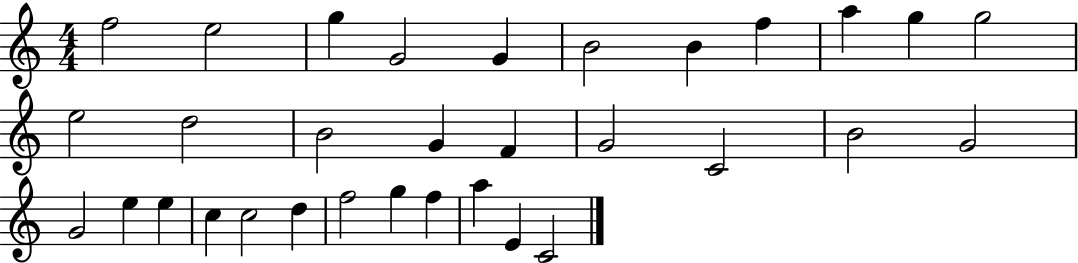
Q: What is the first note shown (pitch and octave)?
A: F5